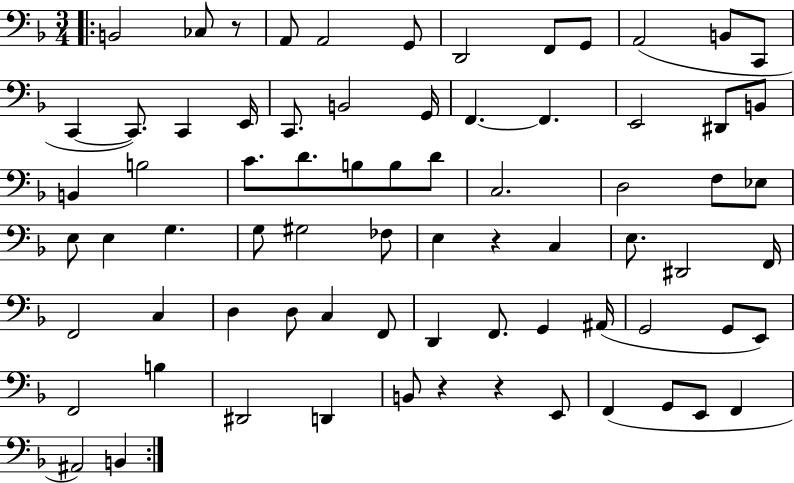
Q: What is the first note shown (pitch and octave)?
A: B2